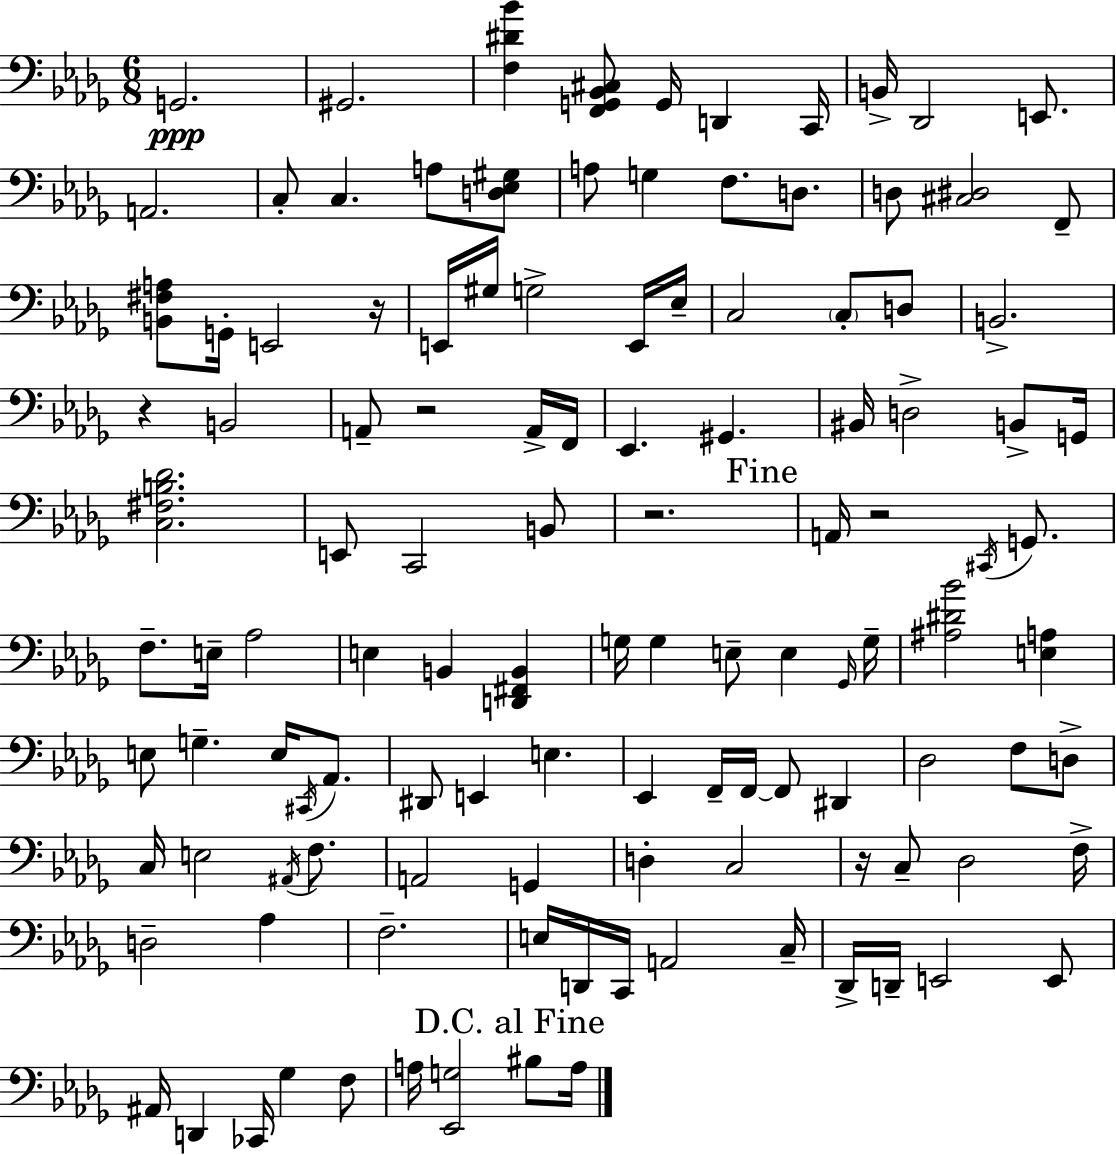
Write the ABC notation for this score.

X:1
T:
M:6/8
L:1/8
K:Bbm clef=bass
!ppp!=G,,6 | ^G,,6 | [F,^DB]2 [F,,=G,,B,,^C,] =G,,/2 =D,,2 =C,,/2 | !accent!=B,,/2 D,,4 =E,,3/2 |
=A,,6 | .C, C,3 =A, [=D,E,^G,] | =A, =G,2 F,3/2 =D,3/2 | =D, [^C,^D,]4 !tenuto!F,, |
[=B,,^F,=A,] .=G,,/2 =E,,4 z/2 | =E,,/2 ^G,/2 !accent!=G,4 =E,,/2 !tenuto!_E,/2 | C,4 .C, =D, | !accent!=B,,6 |
z2 =B,,4 | !tenuto!=A,, z4 !accent!=A,,/2 F,,/2 | E,,3 ^G,,3 | ^B,,/2 !accent!=D,4 !accent!=B,, =G,,/2 |
[C,^F,=B,D]6 | =E,, C,,4 =B,, | z6 "^Fine"| =A,,/2 z4 {/^C,,/2} =G,,3/2 |
!tenuto!F,3/2 !tenuto!=E,/2 A,4 | =E,2 =B,,2 [=D,,^F,,=B,,]2 | =G,/2 =G,2 !tenuto!=E, =E,2 {_G,,/2} !tenuto!=G,/2 | [^A,^DB]4 [=E,=A,]2 |
=E, !tenuto!=G,3 =E,/2 {/^C,,/2} A,,3/2 | ^D,, =E,,2 =E,3 | E,,2 !tenuto!F,,/2 F,,/2- F,, ^D,,2 | D,4 F, !accent!=D, |
C,/2 =E,4 {/^A,,/2} F,3/2 | =A,,4 =G,,2 | .=D,2 C,4 | z/2 !tenuto!C, D,4 !accent!F,/2 |
!tenuto!=D,4 A,2 | !tenuto!F,6 | =E,/2 =D,,/2 C,,/2 =A,,4 !tenuto!C,/2 | !accent!D,,/2 !tenuto!=D,,/2 =E,,4 =E,, |
^A,,/2 =D,,2 _C,,/2 G,2 F, | =A,/2 [E,,=G,]4 ^B, =A,/2 "^D.C. al Fine"|]